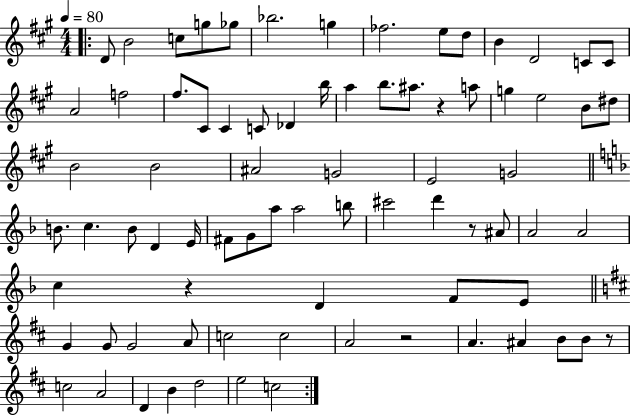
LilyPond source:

{
  \clef treble
  \numericTimeSignature
  \time 4/4
  \key a \major
  \tempo 4 = 80
  \repeat volta 2 { \bar ".|:" d'8 b'2 c''8 g''8 ges''8 | bes''2. g''4 | fes''2. e''8 d''8 | b'4 d'2 c'8 c'8 | \break a'2 f''2 | fis''8. cis'8 cis'4 c'8 des'4 b''16 | a''4 b''8. ais''8. r4 a''8 | g''4 e''2 b'8 dis''8 | \break b'2 b'2 | ais'2 g'2 | e'2 g'2 | \bar "||" \break \key d \minor b'8. c''4. b'8 d'4 e'16 | fis'8 g'8 a''8 a''2 b''8 | cis'''2 d'''4 r8 ais'8 | a'2 a'2 | \break c''4 r4 d'4 f'8 e'8 | \bar "||" \break \key d \major g'4 g'8 g'2 a'8 | c''2 c''2 | a'2 r2 | a'4. ais'4 b'8 b'8 r8 | \break c''2 a'2 | d'4 b'4 d''2 | e''2 c''2 | }
}